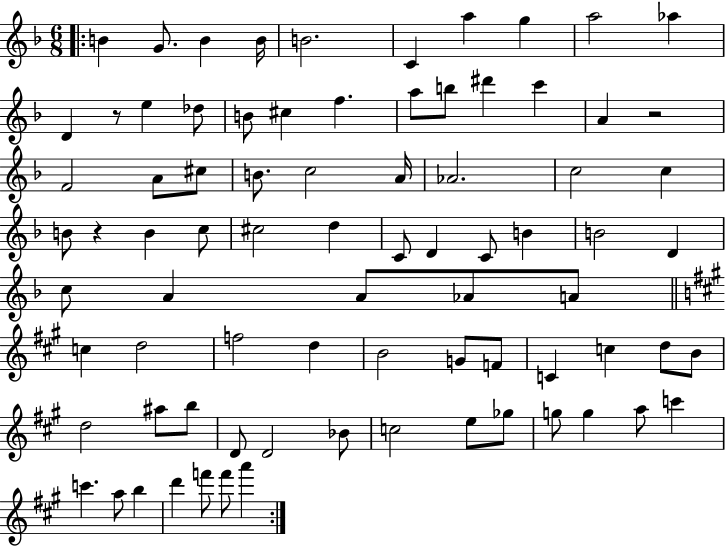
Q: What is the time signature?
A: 6/8